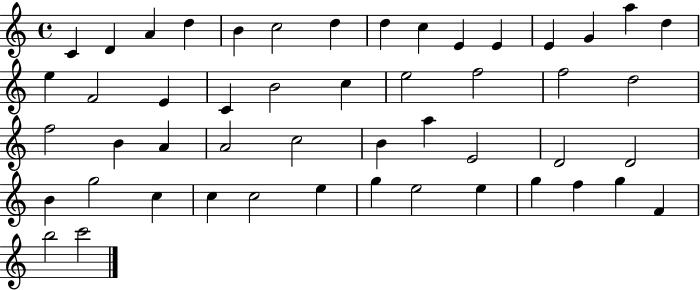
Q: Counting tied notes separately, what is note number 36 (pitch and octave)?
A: B4